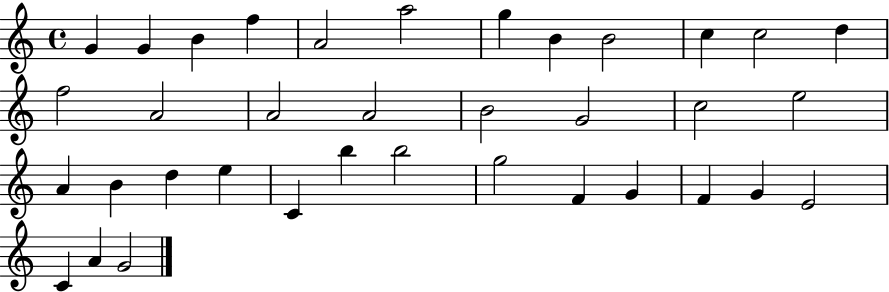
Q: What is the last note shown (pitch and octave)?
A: G4